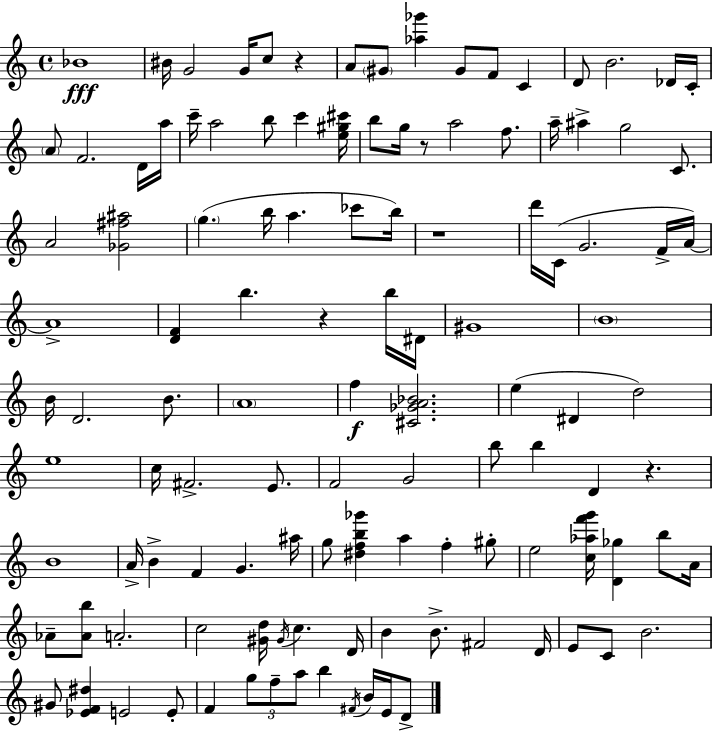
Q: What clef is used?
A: treble